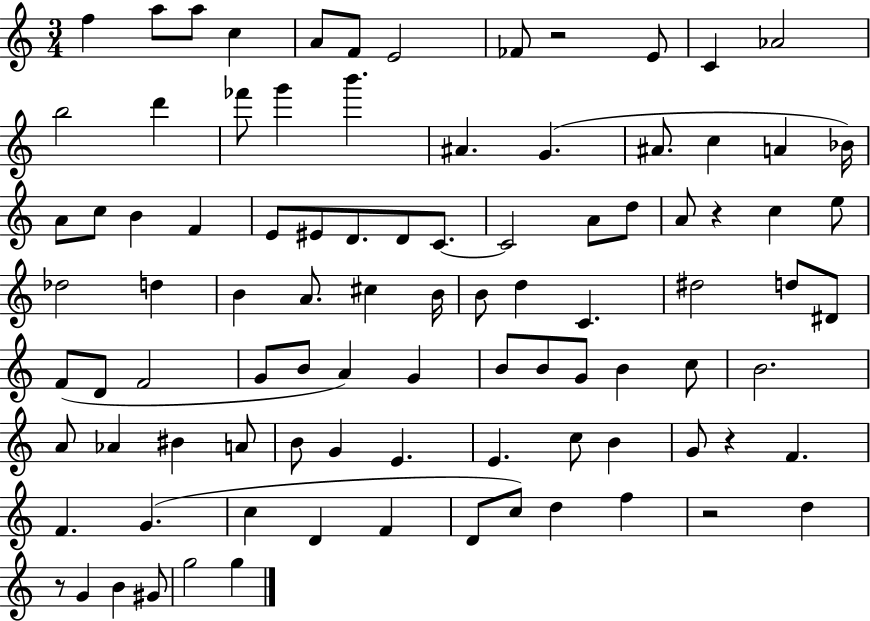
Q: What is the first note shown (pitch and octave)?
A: F5